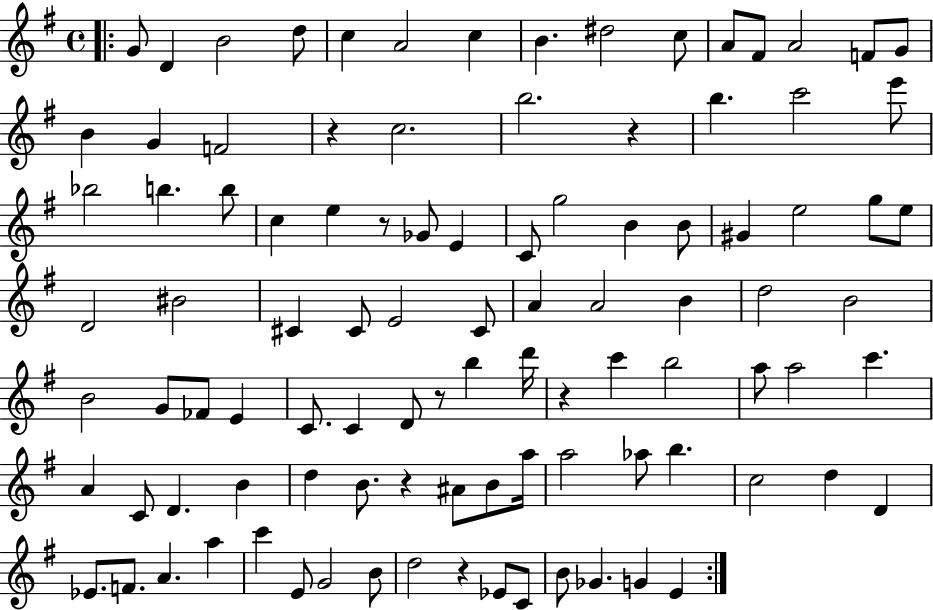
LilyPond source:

{
  \clef treble
  \time 4/4
  \defaultTimeSignature
  \key g \major
  \repeat volta 2 { \bar ".|:" g'8 d'4 b'2 d''8 | c''4 a'2 c''4 | b'4. dis''2 c''8 | a'8 fis'8 a'2 f'8 g'8 | \break b'4 g'4 f'2 | r4 c''2. | b''2. r4 | b''4. c'''2 e'''8 | \break bes''2 b''4. b''8 | c''4 e''4 r8 ges'8 e'4 | c'8 g''2 b'4 b'8 | gis'4 e''2 g''8 e''8 | \break d'2 bis'2 | cis'4 cis'8 e'2 cis'8 | a'4 a'2 b'4 | d''2 b'2 | \break b'2 g'8 fes'8 e'4 | c'8. c'4 d'8 r8 b''4 d'''16 | r4 c'''4 b''2 | a''8 a''2 c'''4. | \break a'4 c'8 d'4. b'4 | d''4 b'8. r4 ais'8 b'8 a''16 | a''2 aes''8 b''4. | c''2 d''4 d'4 | \break ees'8. f'8. a'4. a''4 | c'''4 e'8 g'2 b'8 | d''2 r4 ees'8 c'8 | b'8 ges'4. g'4 e'4 | \break }
}